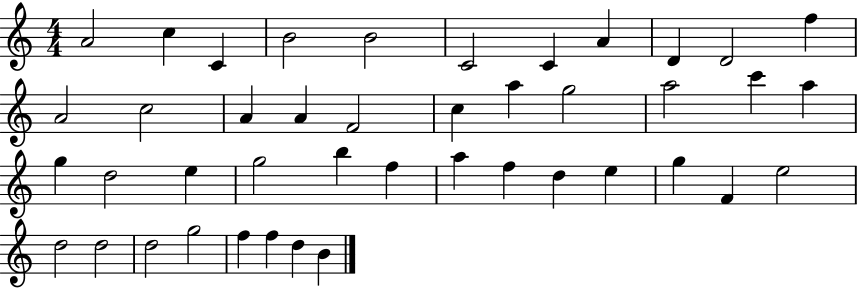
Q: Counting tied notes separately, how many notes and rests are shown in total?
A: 43